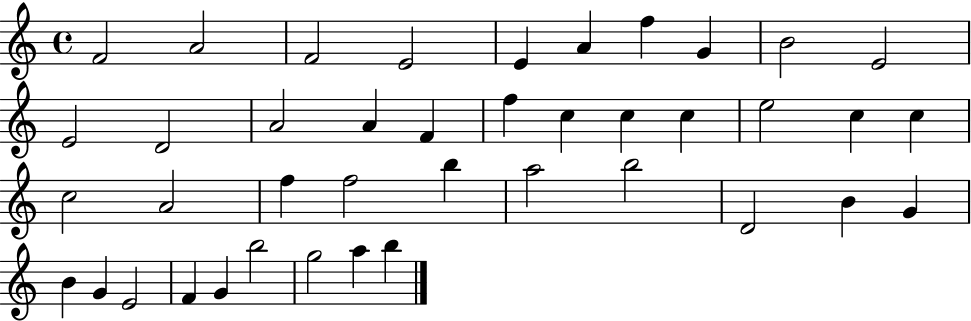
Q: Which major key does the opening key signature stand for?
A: C major